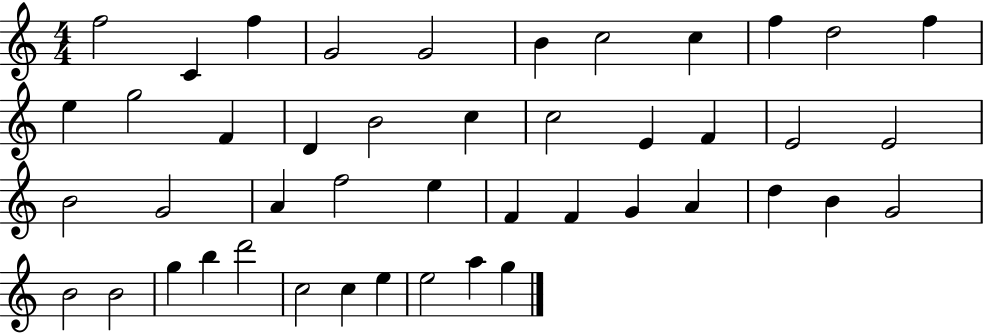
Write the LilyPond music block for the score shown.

{
  \clef treble
  \numericTimeSignature
  \time 4/4
  \key c \major
  f''2 c'4 f''4 | g'2 g'2 | b'4 c''2 c''4 | f''4 d''2 f''4 | \break e''4 g''2 f'4 | d'4 b'2 c''4 | c''2 e'4 f'4 | e'2 e'2 | \break b'2 g'2 | a'4 f''2 e''4 | f'4 f'4 g'4 a'4 | d''4 b'4 g'2 | \break b'2 b'2 | g''4 b''4 d'''2 | c''2 c''4 e''4 | e''2 a''4 g''4 | \break \bar "|."
}